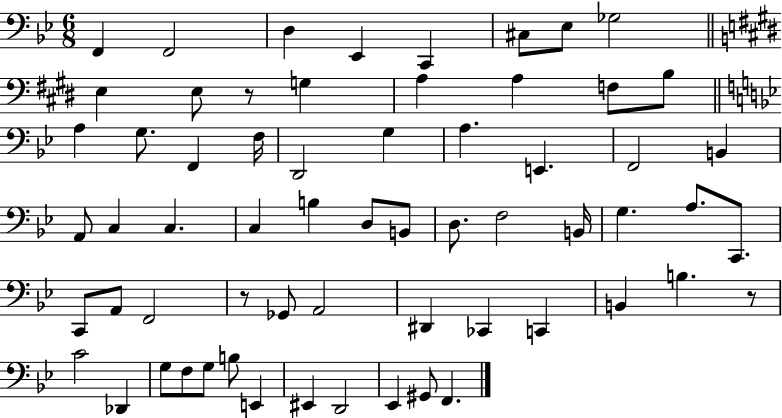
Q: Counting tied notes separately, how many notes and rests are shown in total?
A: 63